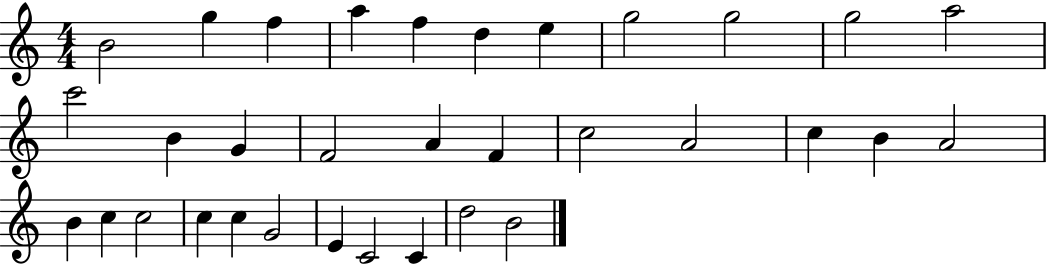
B4/h G5/q F5/q A5/q F5/q D5/q E5/q G5/h G5/h G5/h A5/h C6/h B4/q G4/q F4/h A4/q F4/q C5/h A4/h C5/q B4/q A4/h B4/q C5/q C5/h C5/q C5/q G4/h E4/q C4/h C4/q D5/h B4/h